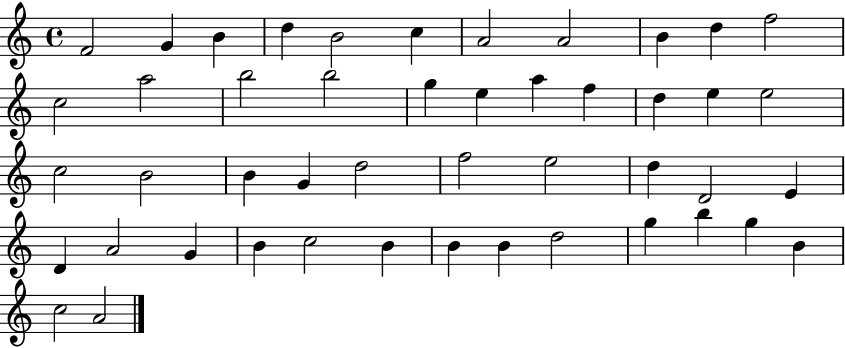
{
  \clef treble
  \time 4/4
  \defaultTimeSignature
  \key c \major
  f'2 g'4 b'4 | d''4 b'2 c''4 | a'2 a'2 | b'4 d''4 f''2 | \break c''2 a''2 | b''2 b''2 | g''4 e''4 a''4 f''4 | d''4 e''4 e''2 | \break c''2 b'2 | b'4 g'4 d''2 | f''2 e''2 | d''4 d'2 e'4 | \break d'4 a'2 g'4 | b'4 c''2 b'4 | b'4 b'4 d''2 | g''4 b''4 g''4 b'4 | \break c''2 a'2 | \bar "|."
}